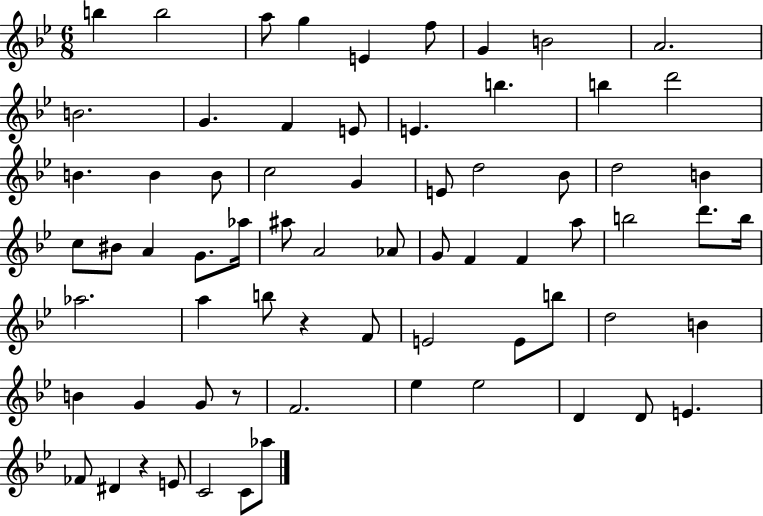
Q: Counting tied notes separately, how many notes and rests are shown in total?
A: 69